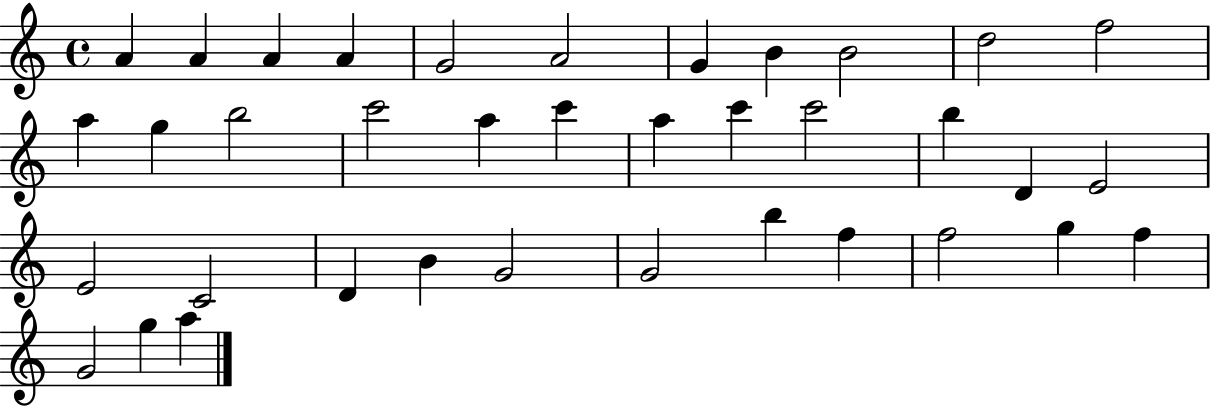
A4/q A4/q A4/q A4/q G4/h A4/h G4/q B4/q B4/h D5/h F5/h A5/q G5/q B5/h C6/h A5/q C6/q A5/q C6/q C6/h B5/q D4/q E4/h E4/h C4/h D4/q B4/q G4/h G4/h B5/q F5/q F5/h G5/q F5/q G4/h G5/q A5/q